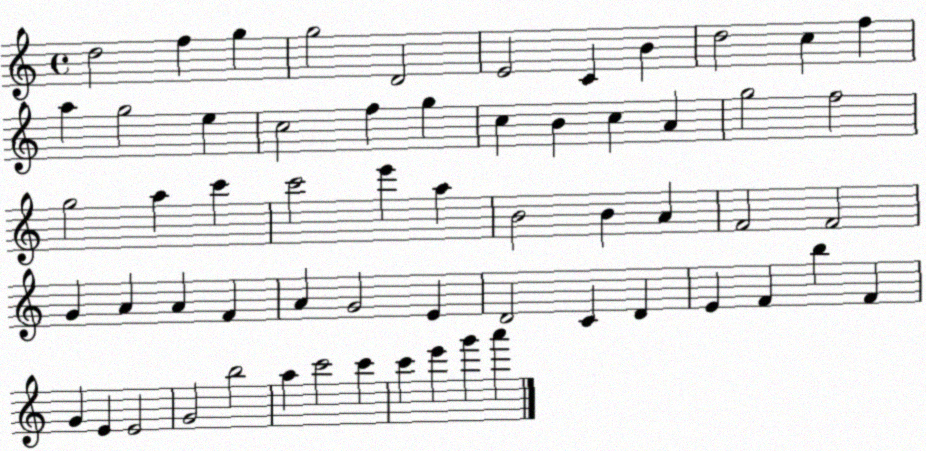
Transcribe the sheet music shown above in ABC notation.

X:1
T:
M:C
L:1/8
K:C
d4 f2 g2 | g4 D4 | E4 C2 B2 | d4 c2 f2 |
a2 g4 e2 | c4 f2 g2 | c2 B2 c2 A2 | g4 f4 |
g4 a2 c'2 | c'4 e'2 a2 | B4 B2 A2 | F4 F4 |
G2 A2 A2 F2 | A2 G4 E2 | D4 C2 D2 | E2 F2 b2 F2 |
G2 E2 E4 | G4 b4 | a2 c'4 c'2 | c'2 e'2 g'2 a'2 |]